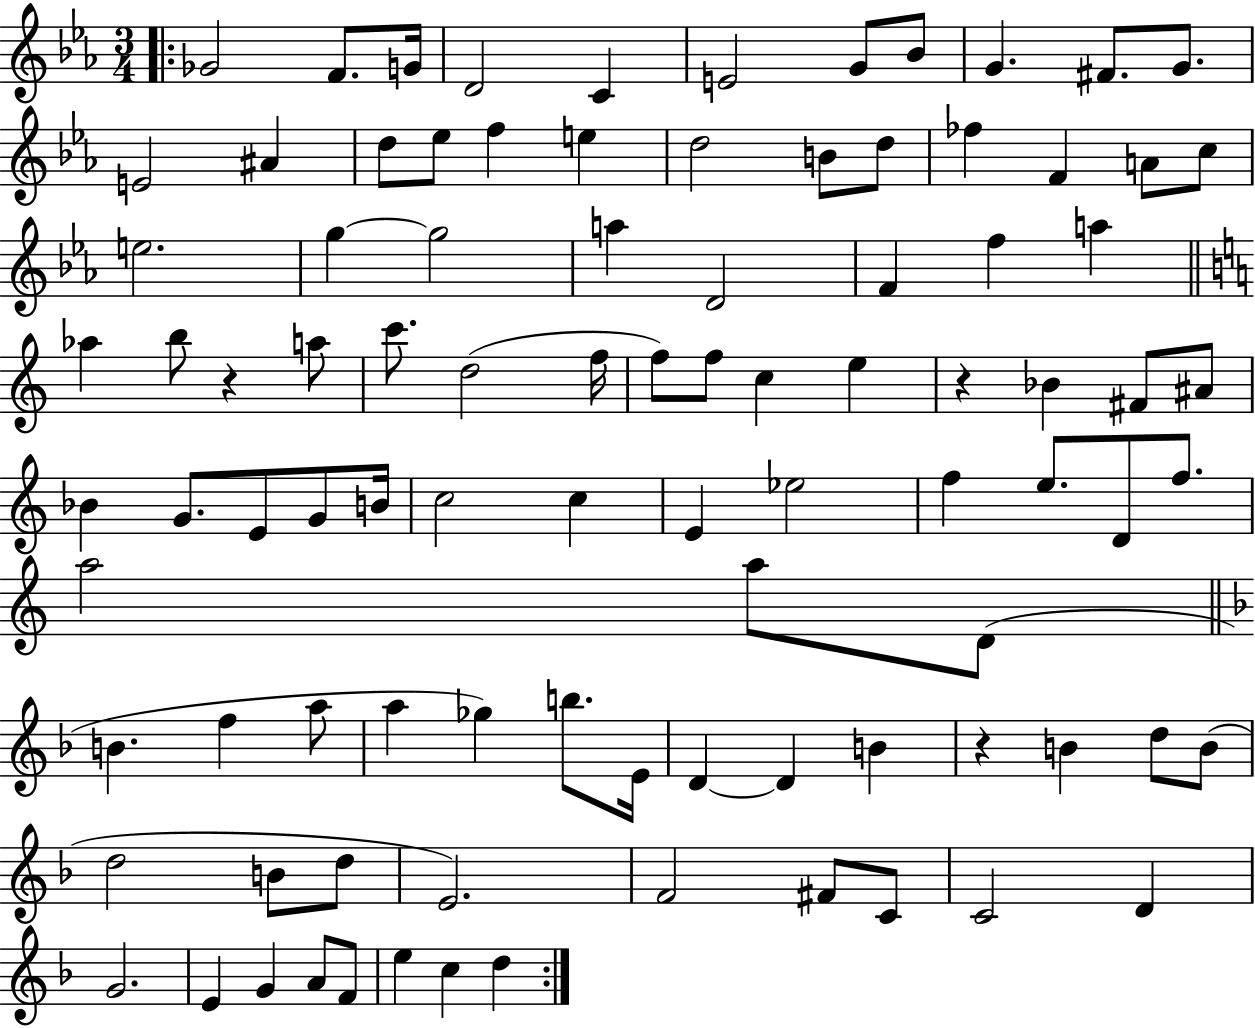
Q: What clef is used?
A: treble